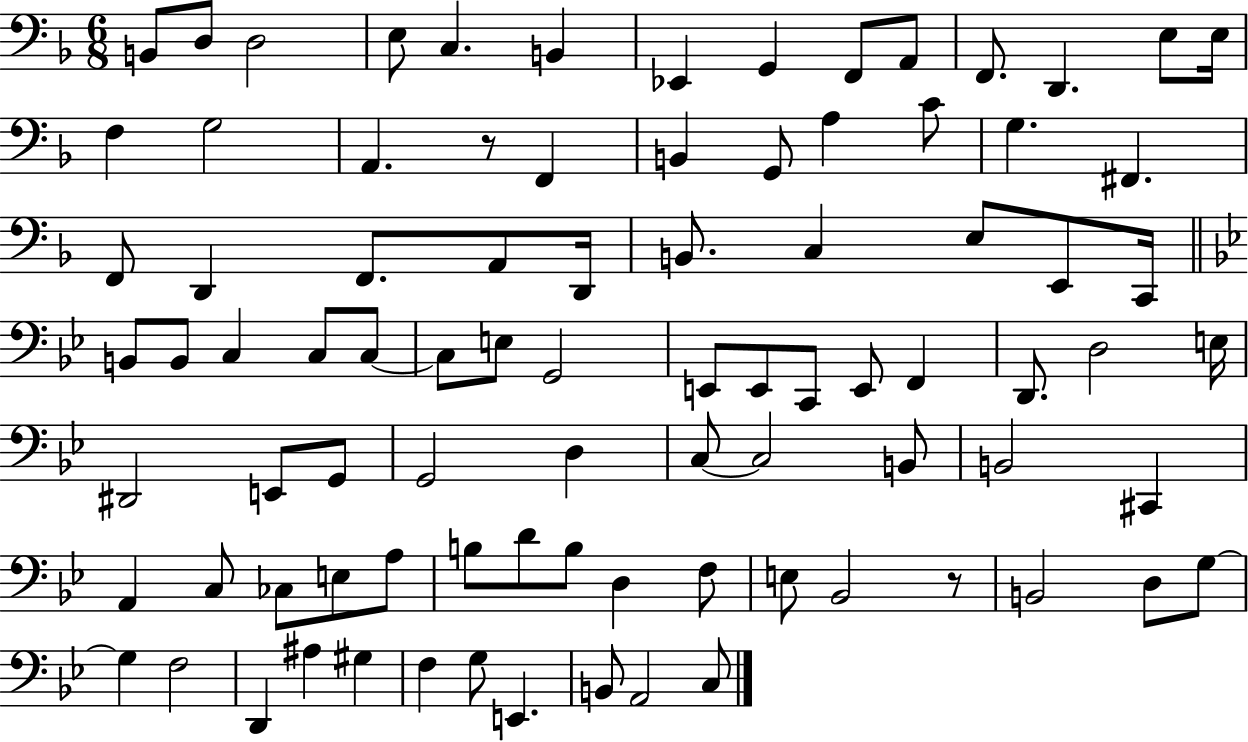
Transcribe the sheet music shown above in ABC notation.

X:1
T:
M:6/8
L:1/8
K:F clef=bass
=B,, D, D,4 | E, C,3 =B,,2 | _E,,2 G,,2 F,, A,, | F,,3/2 D,,3 E, E,/2 |
F,2 G,4 | A,,3 z F,,2 | =B,,2 G,, A,2 C | G,3 ^F,,3 |
F,, D,,2 F,,3/2 A,, D,,/2 | =B,,3/2 C,2 E, E,, C,,/2 ||
K:Bb clef=bass
=B,, =B,, C,2 C, C,- | C, =E, G,,4 | =E,, =E,, C,, =E,, F,,2 | D,,3/2 D,4 =E,/2 |
^D,,4 =E,, G,, | G,,4 D,2 | C,- C,4 =B,, | =B,,4 ^C,,2 |
A,,2 C, _C, =E, A, | =B, D =B, D,2 F, | =E, B,,4 z | =B,,4 D, G,- |
G,2 F,4 | D,,2 ^A,2 ^G,2 | F,2 G, =E,,3 | =B,, A,,4 C, |]